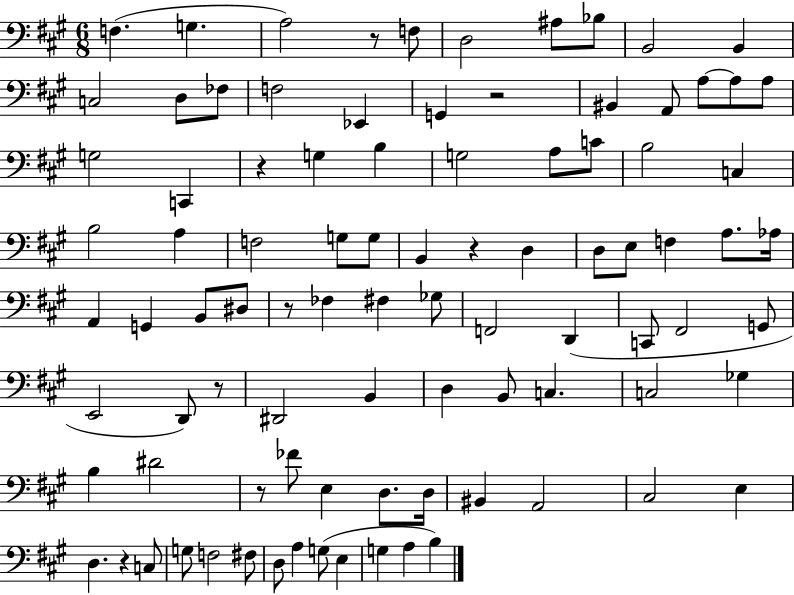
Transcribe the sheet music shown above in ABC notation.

X:1
T:
M:6/8
L:1/8
K:A clef=bass
(=F,3 =G,3 | A,4) z =F, | D,4 ^A, _B, | B,,4 B,,2 |
=C,4 D, _F, | =F,4 _E,,2 | =G,,2 z4 | ^B,,2 A,, A,- A, A, |
=G,4 =C,,2 | z2 =G,2 B,2 | =G,4 A, =C | B,4 =C,2 |
B,4 A,2 | =F,4 =G, =G, | B,,2 z2 D,2 | D, E, =F,2 A,3/2 _A,/2 |
A,,2 =G,,2 B,, ^D, | z _F,2 ^F,2 _G, | =F,,4 (D,,2 | =C,, F,,4 =G,, |
E,,4 D,,) z | ^D,,4 B,,2 | D,2 B,, =C,3 | =C,4 _G,2 |
B,2 ^D4 | z _F E,2 D,3/2 D,/2 | ^B,,2 A,,4 | C,4 E,2 |
D,3 z2 =C, | =G, =F,4 ^F, | D, A,2 (=G, E,2 | =G,2 A,2 B,2) |]